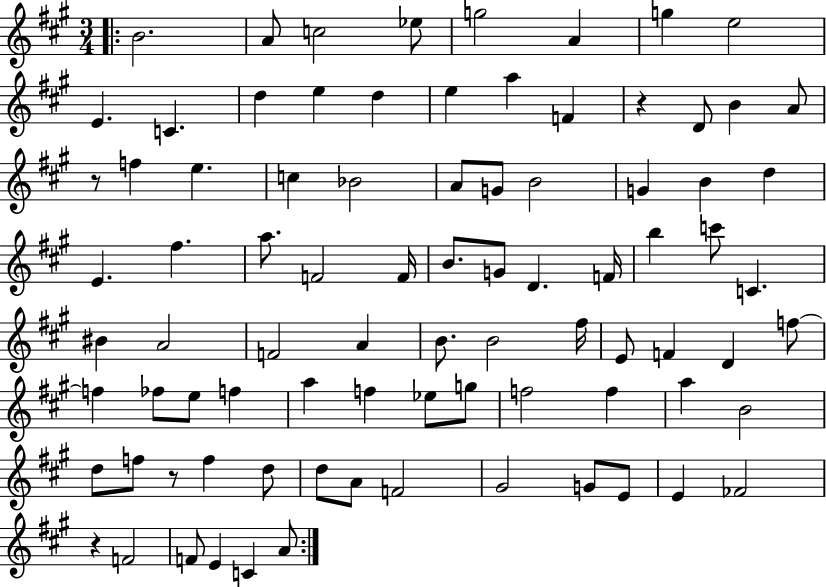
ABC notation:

X:1
T:
M:3/4
L:1/8
K:A
|: B6 | A =c4 _e | =g4 A2 | =g2 e4 |
E3 =C3 | d2 e2 d2 | e2 a2 =F2 | z2 D B2 A |
z =f2 e3 | =c2 _B4 | A =G B4 | =G2 B2 d2 |
E3 f3 | a3/2 =F4 =F/2 | B3/2 =G D3 =F/2 | b2 =c' =C3 |
^B2 A4 | =F4 A2 | B3/2 B4 f/2 | E =F2 D2 =f- |
=f2 _f e =f2 | a2 =f2 _e =g | =f4 =f2 | a2 B4 |
d =f z =f2 d | d A =F4 | G4 =G E | E2 _F4 |
z2 =F4 | =F E2 =C2 A :|